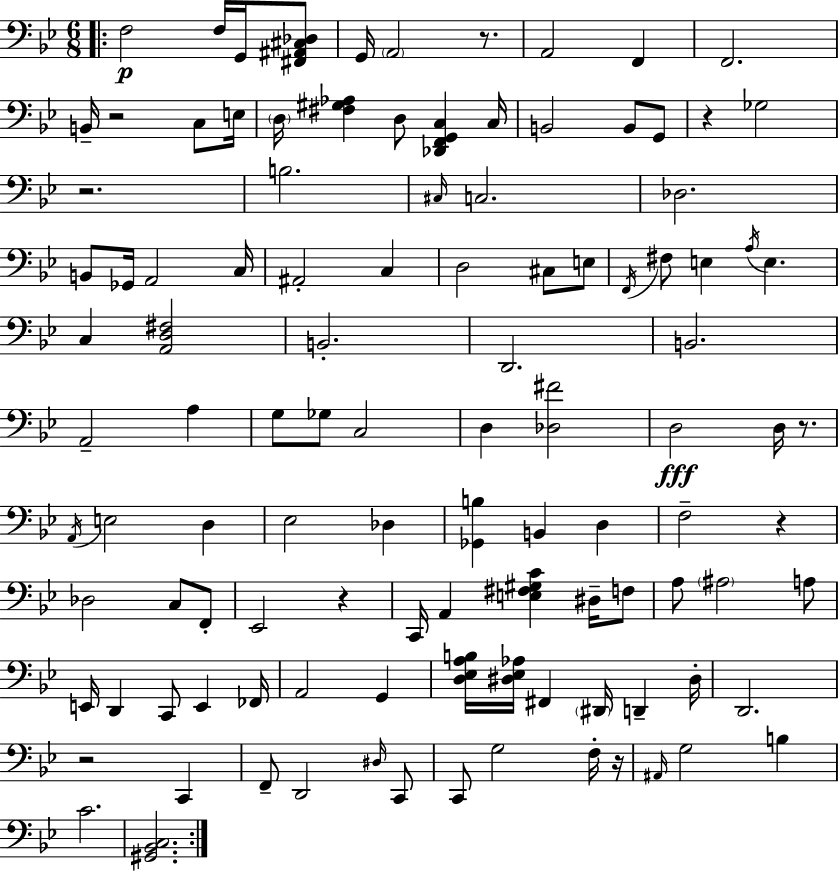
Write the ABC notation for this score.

X:1
T:
M:6/8
L:1/8
K:Gm clef=bass
|: !p!F,4 F,/2 G,,/2 [^F,,^A,,^C,_D,] | G,,/2 A,,4 z3/2 | A,,4 F,,2 | F,,6 |
!tenuto!=B,,/2 z4 C, =E,/2 | D,/2 [^F,^G,_A,]2 D, [_D,,=F,,=G,,C,]2 C,/2 | =B,,4 =B,, G,, | z2 _G,4 |
z6 | =B,6 | {^C,/2} =C,6 | _D,6 |
=B,, _G,,/2 A,,4 C,/2 | .^A,,4 C,2 | D,4 ^C, =E, | {/F,,/2} ^F, =E,2 {/A,/2} =E,3 |
C,2 [A,,D,^F,]4 | .=B,,6 | D,,6 | =B,,6 |
!tenuto!A,,4 A,2 | G, _G, C,4 | D,2 [_D,^F]4 | !fff!D,4 D,/2 z3/2 |
{/A,,/2} =E,4 D,2 | E,4 _D,2 | [_G,,=B,]2 =B,,2 D,2 | !tenuto!F,4 z2 |
_D,4 C, .F,, | E,,4 z2 | C,,/2 A,,2 [=E,^F,^G,C]2 !tenuto!^D,/2 =F, | A, ^A,4 =A, |
=E,,/2 D,,2 C,, =E,,2 _F,,/2 | A,,4 G,,2 | [D,E,A,=B,]/2 [^D,E,_A,]/2 ^F,,2 ^D,,/2 !tenuto!=D,,2 .^D,/2 | D,,6 |
z4 C,,2 | !tenuto!F,, D,,4 {^D,/2} C,, | C,, G,4 .F,/2 z/2 | {^A,,/2} G,4 =B,2 |
C6 | [^G,,B,,C,]6 :|